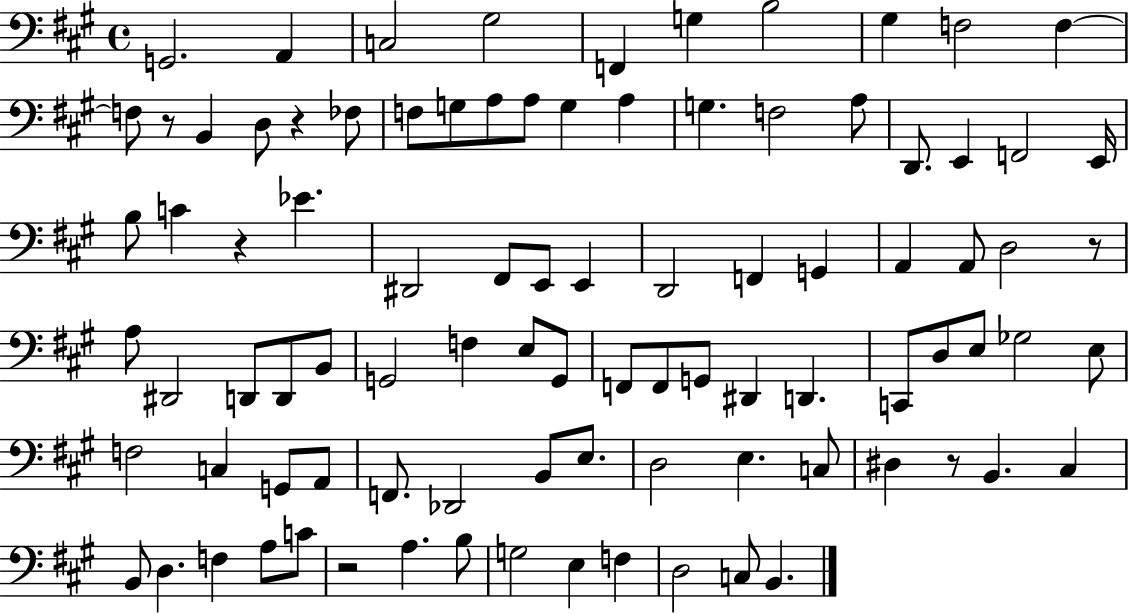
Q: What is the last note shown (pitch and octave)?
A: B2